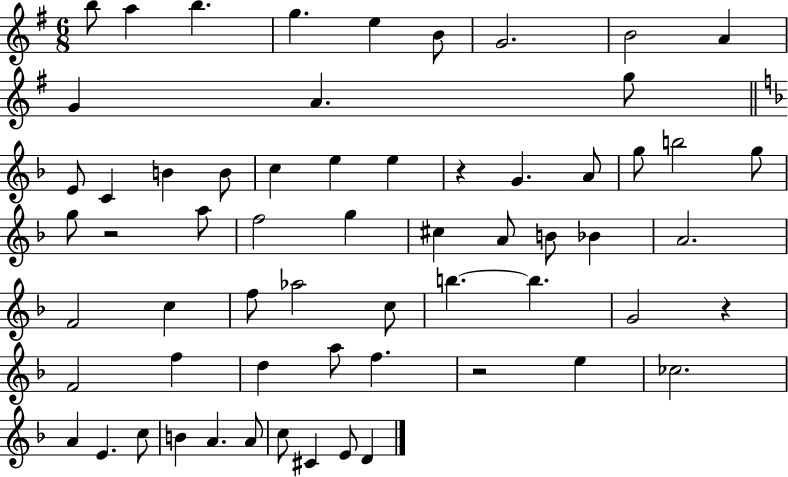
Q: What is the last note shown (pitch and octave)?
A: D4